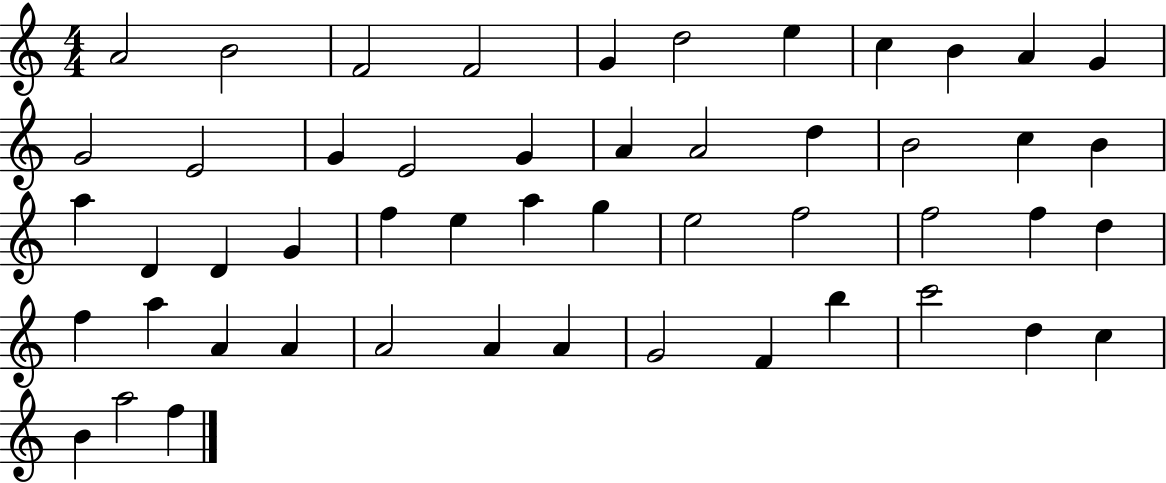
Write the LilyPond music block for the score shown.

{
  \clef treble
  \numericTimeSignature
  \time 4/4
  \key c \major
  a'2 b'2 | f'2 f'2 | g'4 d''2 e''4 | c''4 b'4 a'4 g'4 | \break g'2 e'2 | g'4 e'2 g'4 | a'4 a'2 d''4 | b'2 c''4 b'4 | \break a''4 d'4 d'4 g'4 | f''4 e''4 a''4 g''4 | e''2 f''2 | f''2 f''4 d''4 | \break f''4 a''4 a'4 a'4 | a'2 a'4 a'4 | g'2 f'4 b''4 | c'''2 d''4 c''4 | \break b'4 a''2 f''4 | \bar "|."
}